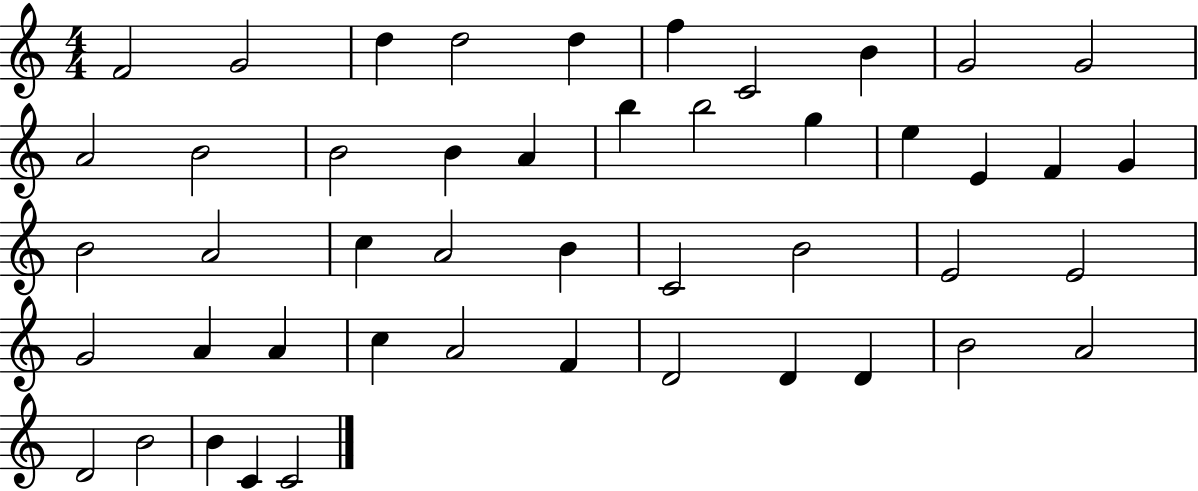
F4/h G4/h D5/q D5/h D5/q F5/q C4/h B4/q G4/h G4/h A4/h B4/h B4/h B4/q A4/q B5/q B5/h G5/q E5/q E4/q F4/q G4/q B4/h A4/h C5/q A4/h B4/q C4/h B4/h E4/h E4/h G4/h A4/q A4/q C5/q A4/h F4/q D4/h D4/q D4/q B4/h A4/h D4/h B4/h B4/q C4/q C4/h